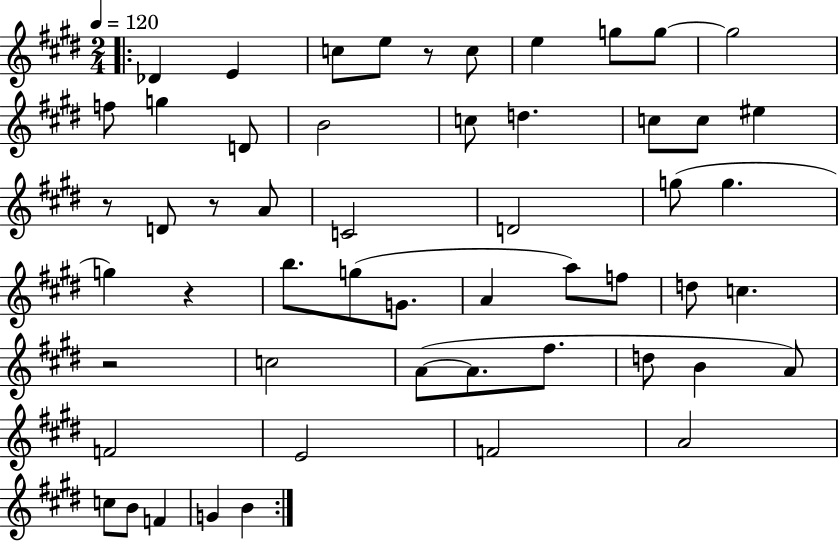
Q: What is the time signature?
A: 2/4